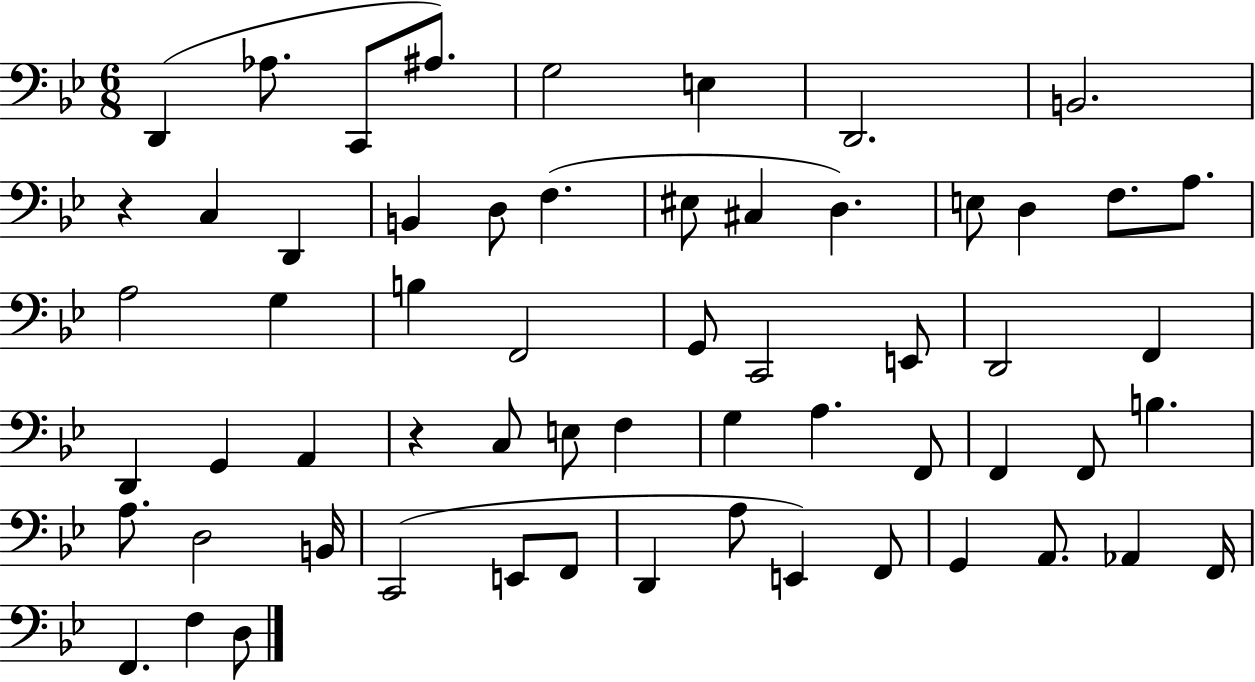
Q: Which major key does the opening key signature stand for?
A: Bb major